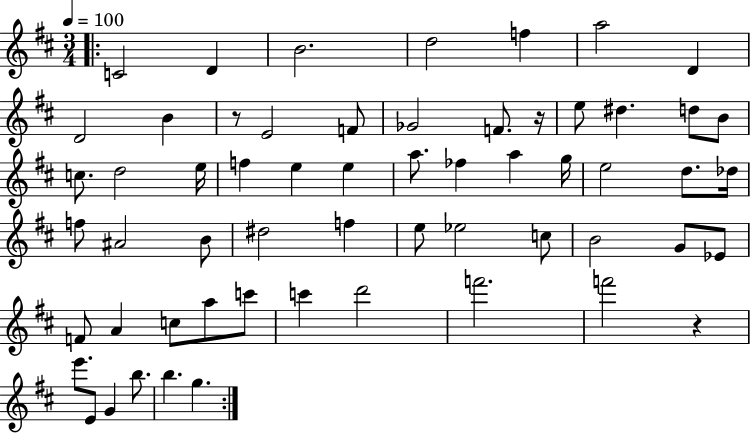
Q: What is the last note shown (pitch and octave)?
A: G5